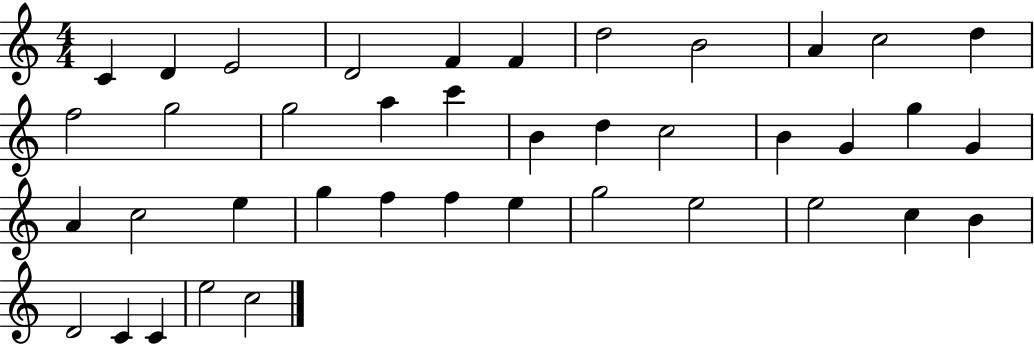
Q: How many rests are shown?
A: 0